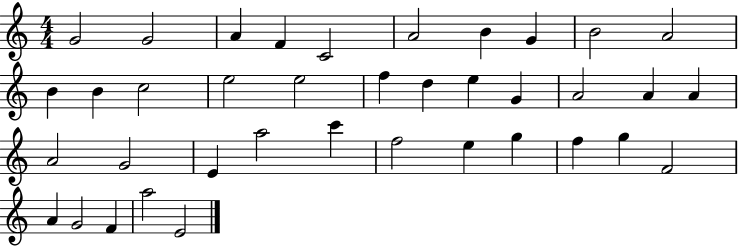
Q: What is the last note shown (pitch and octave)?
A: E4